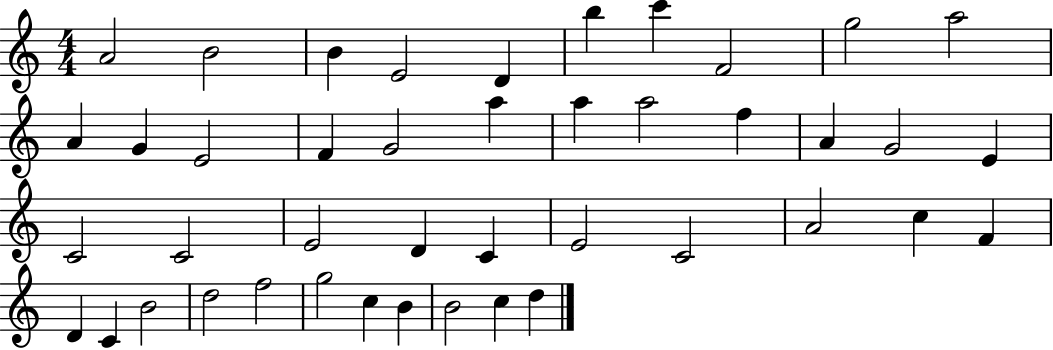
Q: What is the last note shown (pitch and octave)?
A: D5